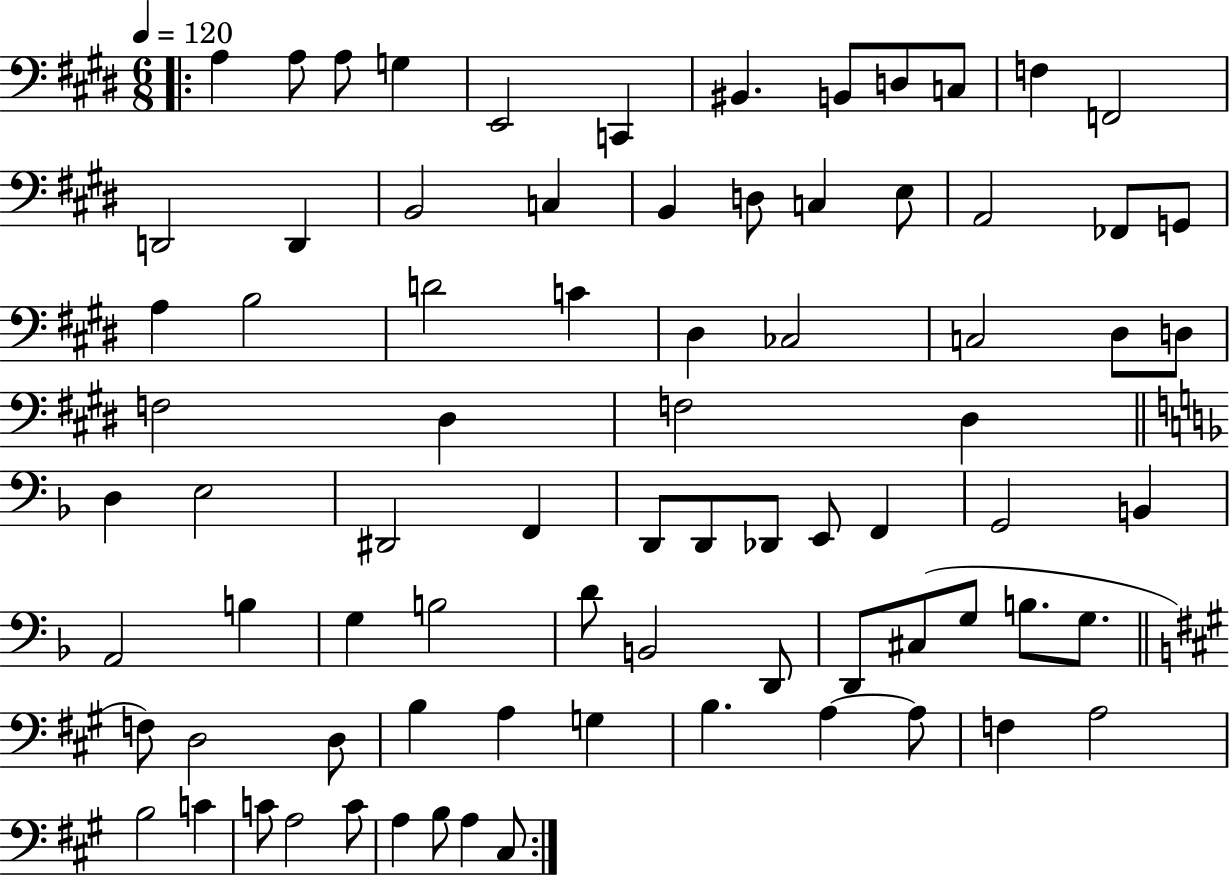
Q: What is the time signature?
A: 6/8